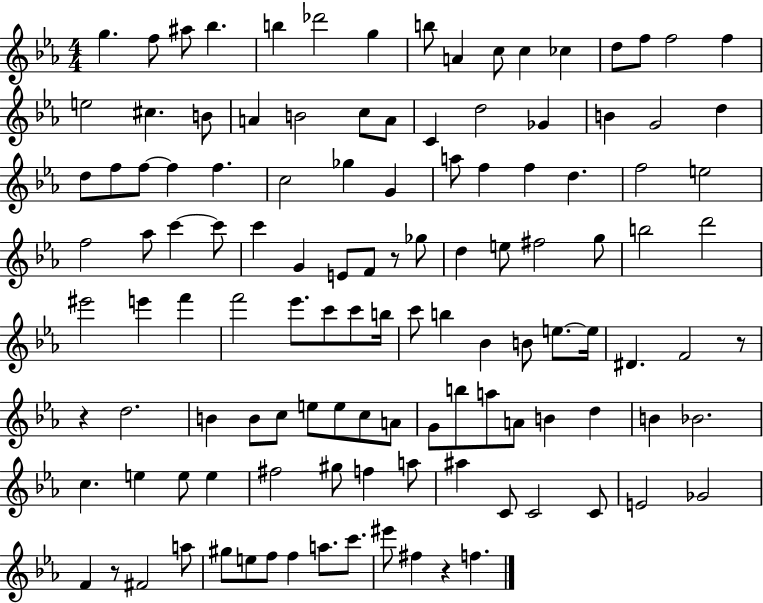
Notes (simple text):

G5/q. F5/e A#5/e Bb5/q. B5/q Db6/h G5/q B5/e A4/q C5/e C5/q Cb5/q D5/e F5/e F5/h F5/q E5/h C#5/q. B4/e A4/q B4/h C5/e A4/e C4/q D5/h Gb4/q B4/q G4/h D5/q D5/e F5/e F5/e F5/q F5/q. C5/h Gb5/q G4/q A5/e F5/q F5/q D5/q. F5/h E5/h F5/h Ab5/e C6/q C6/e C6/q G4/q E4/e F4/e R/e Gb5/e D5/q E5/e F#5/h G5/e B5/h D6/h E#6/h E6/q F6/q F6/h Eb6/e. C6/e C6/e B5/s C6/e B5/q Bb4/q B4/e E5/e. E5/s D#4/q. F4/h R/e R/q D5/h. B4/q B4/e C5/e E5/e E5/e C5/e A4/e G4/e B5/e A5/e A4/e B4/q D5/q B4/q Bb4/h. C5/q. E5/q E5/e E5/q F#5/h G#5/e F5/q A5/e A#5/q C4/e C4/h C4/e E4/h Gb4/h F4/q R/e F#4/h A5/e G#5/e E5/e F5/e F5/q A5/e. C6/e. E#6/e F#5/q R/q F5/q.